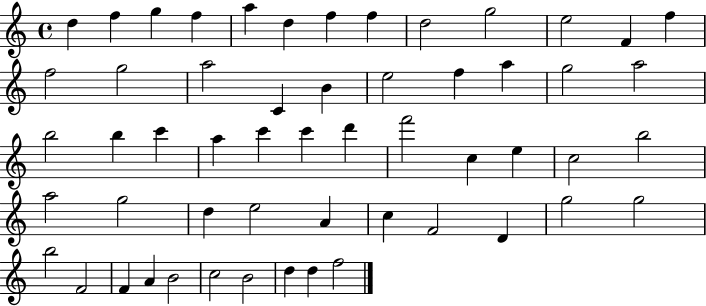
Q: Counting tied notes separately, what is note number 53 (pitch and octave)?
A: D5